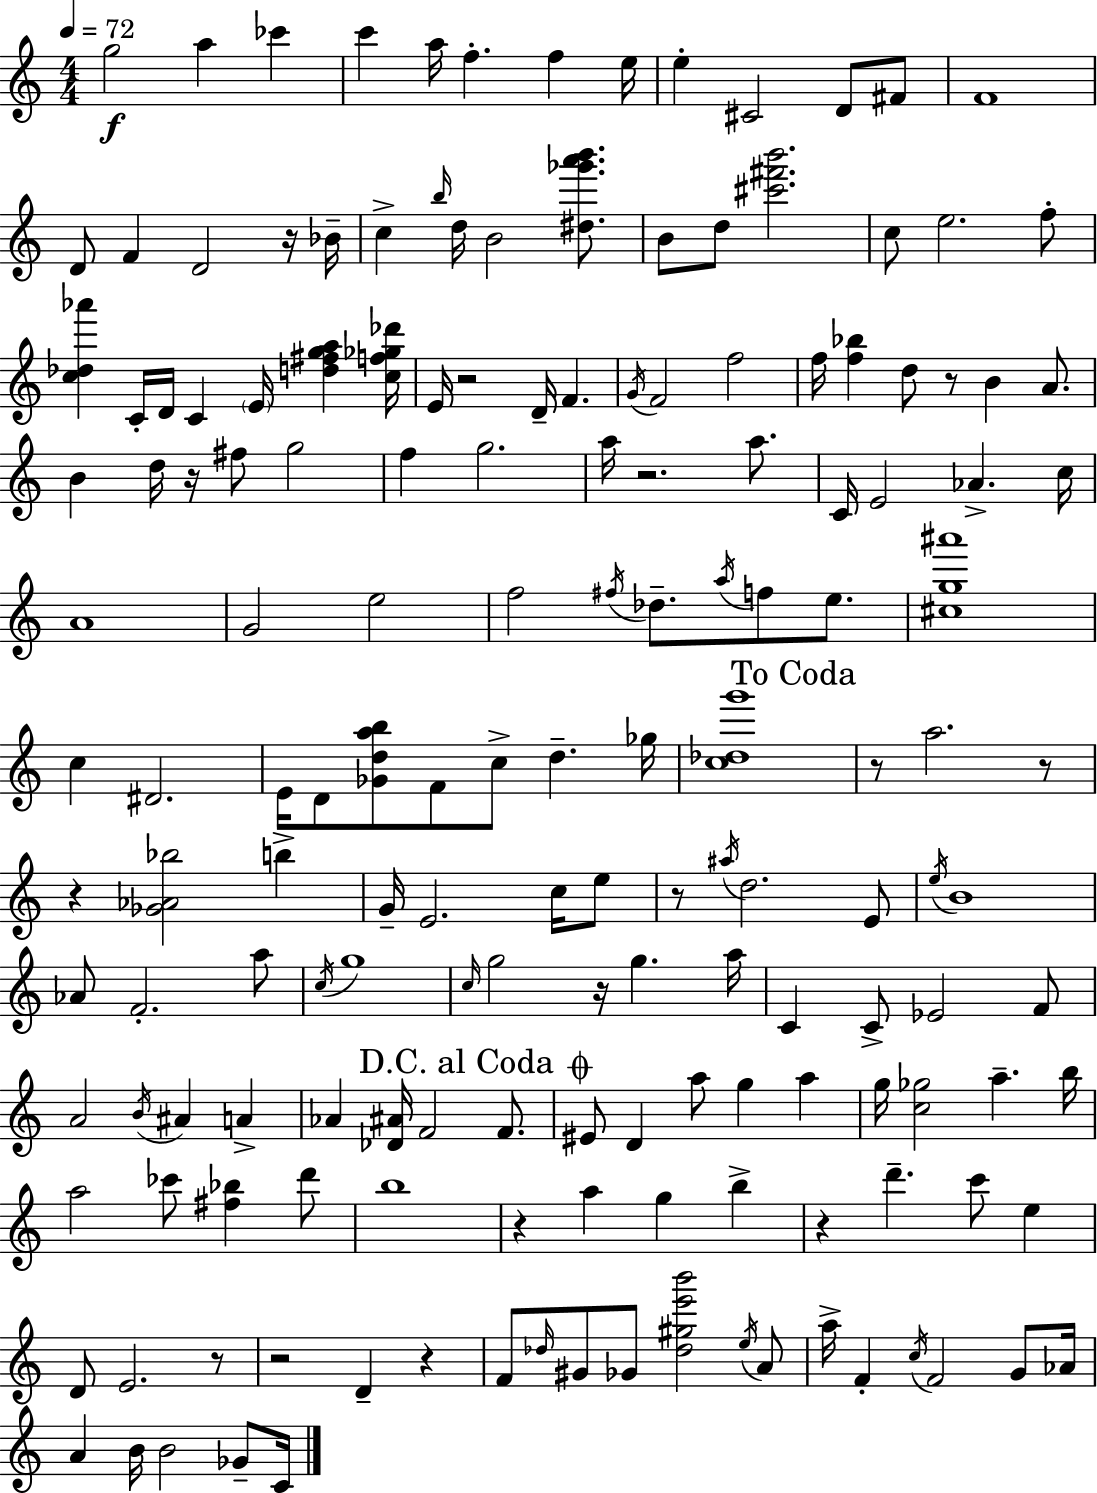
G5/h A5/q Cb6/q C6/q A5/s F5/q. F5/q E5/s E5/q C#4/h D4/e F#4/e F4/w D4/e F4/q D4/h R/s Bb4/s C5/q {B5/s} D5/s B4/h [D#5,Gb6,A6,B6]/e. B4/e D5/e [C#6,F#6,B6]/h. C5/e E5/h. F5/e [C5,Db5,Ab6]/q C4/s D4/s C4/q E4/s [D5,F#5,G5,A5]/q [C5,F5,Gb5,Db6]/s E4/s R/h D4/s F4/q. {G4/s} F4/h F5/h F5/s [F5,Bb5]/q D5/e R/e B4/q A4/e. B4/q D5/s R/s F#5/e G5/h F5/q G5/h. A5/s R/h. A5/e. C4/s E4/h Ab4/q. C5/s A4/w G4/h E5/h F5/h {F#5/s} Db5/e. {A5/s} F5/e E5/e. [C#5,G5,A#6]/w C5/q D#4/h. E4/s D4/e [Gb4,D5,A5,B5]/e F4/e C5/e D5/q. Gb5/s [C5,Db5,G6]/w R/e A5/h. R/e R/q [Gb4,Ab4,Bb5]/h B5/q G4/s E4/h. C5/s E5/e R/e {A#5/s} D5/h. E4/e {E5/s} B4/w Ab4/e F4/h. A5/e {C5/s} G5/w {C5/s} G5/h R/s G5/q. A5/s C4/q C4/e Eb4/h F4/e A4/h {B4/s} A#4/q A4/q Ab4/q [Db4,A#4]/s F4/h F4/e. E#4/e D4/q A5/e G5/q A5/q G5/s [C5,Gb5]/h A5/q. B5/s A5/h Cb6/e [F#5,Bb5]/q D6/e B5/w R/q A5/q G5/q B5/q R/q D6/q. C6/e E5/q D4/e E4/h. R/e R/h D4/q R/q F4/e {Db5/s} G#4/e Gb4/e [Db5,G#5,E6,B6]/h {E5/s} A4/e A5/s F4/q {C5/s} F4/h G4/e Ab4/s A4/q B4/s B4/h Gb4/e C4/s